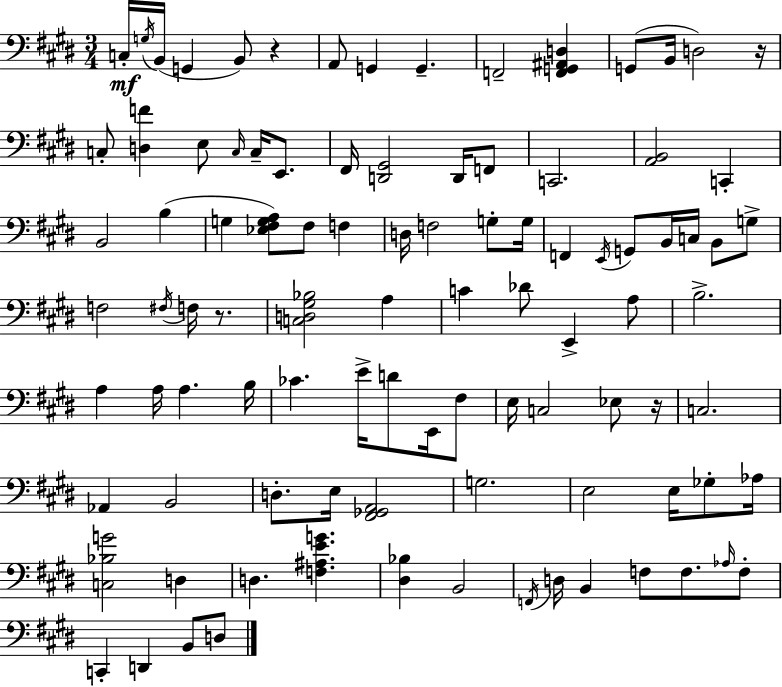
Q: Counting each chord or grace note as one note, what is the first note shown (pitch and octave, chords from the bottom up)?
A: C3